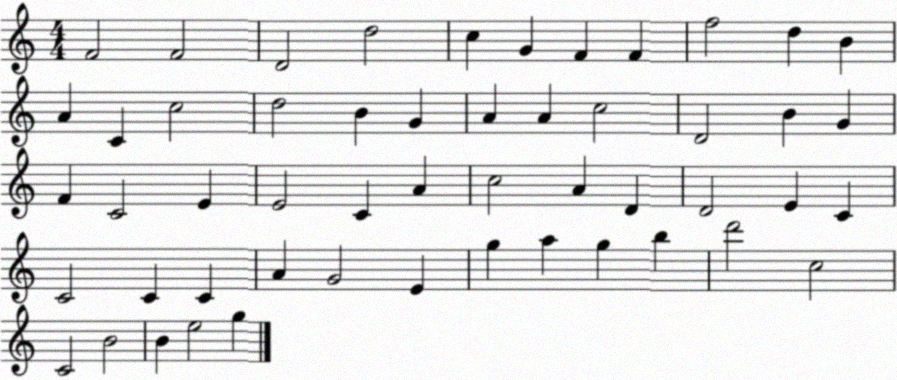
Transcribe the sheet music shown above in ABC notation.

X:1
T:
M:4/4
L:1/8
K:C
F4 F4 | D4 d4 | c2 G2 F2 F2 | f4 d2 B2 |
A2 C2 c4 | d4 B2 G2 | A2 A2 c4 | D4 B2 G2 |
F2 C4 E2 | E4 C2 A2 | c4 A2 D2 | D4 E2 C2 |
C4 C2 C2 | A2 G4 E2 | g2 a2 g2 b2 | d'4 c4 |
C4 B4 | B2 e4 g2 |]